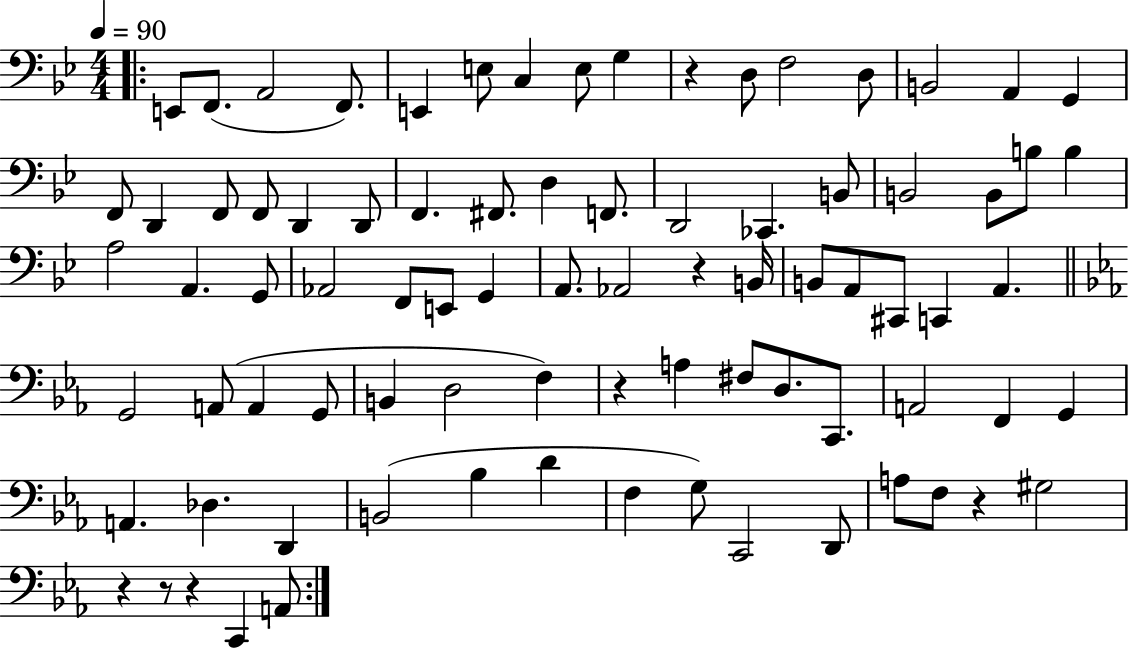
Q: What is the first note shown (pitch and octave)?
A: E2